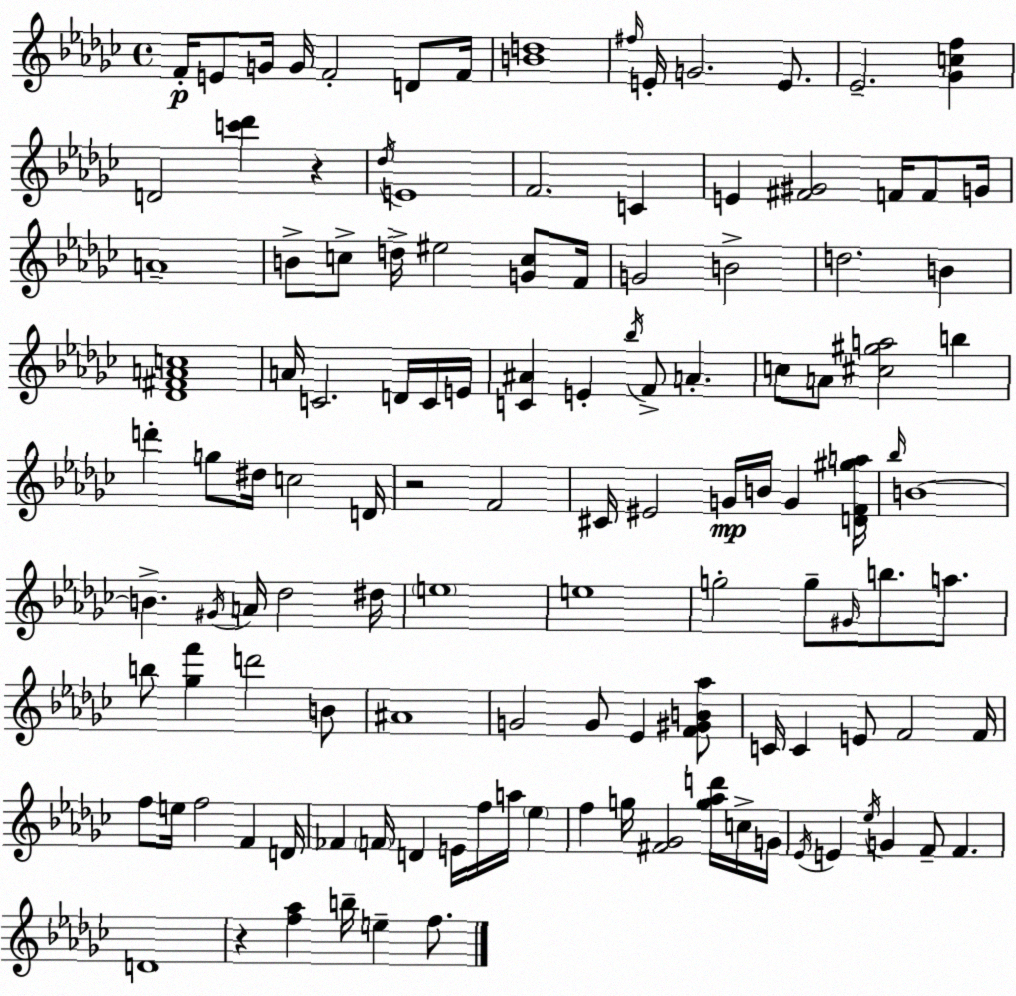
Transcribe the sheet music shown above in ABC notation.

X:1
T:
M:C
L:1/8
K:Ebm
!p!.F/2 =E =G/2 =G/2 .F4 =D F/2 | [=B=d]8 | {^f/2} .=E/2 =G6 =E3/2 | !tenuto!E6 [G=cf]2 |
=D4 [=c'_d']2 z2 | {/d/2} =E8 | F6 =C2 | =E2 [^F^G]4 =F/2 =F =G/2 |
!tenuto!=A8 | !accent!=B !accent!=c !accent!=d/2 ^e4 [=G=c] F/2 | =G4 !accent!=B4 | =d6 =B2 |
[D^F=A=c]8 | =A/2 =C6 =D/2 =C/2 =E/2 | [=C^A]2 .=E2 {/b/2} !accent!F .=A3 | =c =A [^c^g=a]4 =b2 |
.=d'2 =g ^d/2 =c4 =D/2 | z4 F4 | ^C/2 ^E4 !mp!=G/2 =B/2 =G2 [=DF^g=a]/2 | {b/2} =B8- |
!accent!=B3 {/^G/2} =A/2 d4 ^d/2 | =e8 | =e8 | .=g4 !tenuto!=g {^G/2} =b3/2 =a3/2 |
=b [gf']2 =d'4 =B | ^A8 | =G4 =G E2 [F^G=Ba] | =C/2 =C2 =E F4 F/2 |
f =e/2 f4 F2 =D/2 | _F2 =F/2 =D2 =E/2 =f/2 =a/2 _e2 | f2 =g/2 [^F_G]4 [=ga=d']/2 !accent!=c/2 =G/2 | {/E/2} =E2 {/_e/2} =G2 !tenuto!F F3 |
=D8 | z2 [fa]2 !tenuto!=b/2 !tenuto!=e2 f3/2 |]